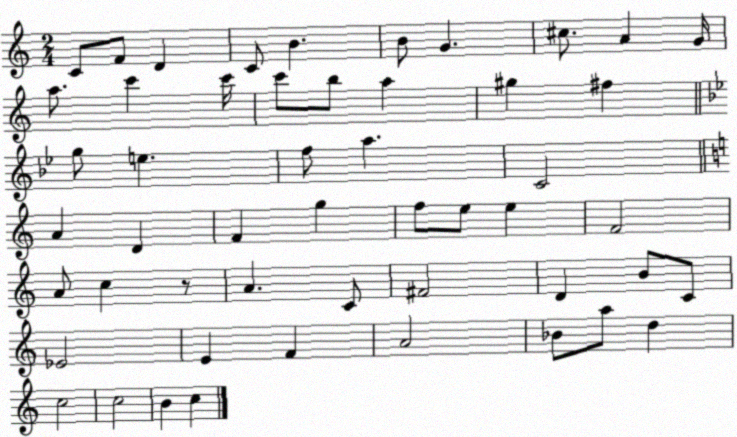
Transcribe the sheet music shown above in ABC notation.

X:1
T:
M:2/4
L:1/8
K:C
C F D2 | C B3 | B G3 | ^c3/2 A2 G/2 |
a3/2 c'2 c'/2 | c' b a2 | ^g2 ^f2 ||
K:Bb
g =e3 | f a3 | C4 ||
K:C
A2 D2 | F2 g2 | f e e2 | F4 |
A c2 z | A3 C | ^F4 | D2 B C |
_E4 | E2 F2 | A4 | _B a d2 |
c4 | c4 | B2 c2 |]